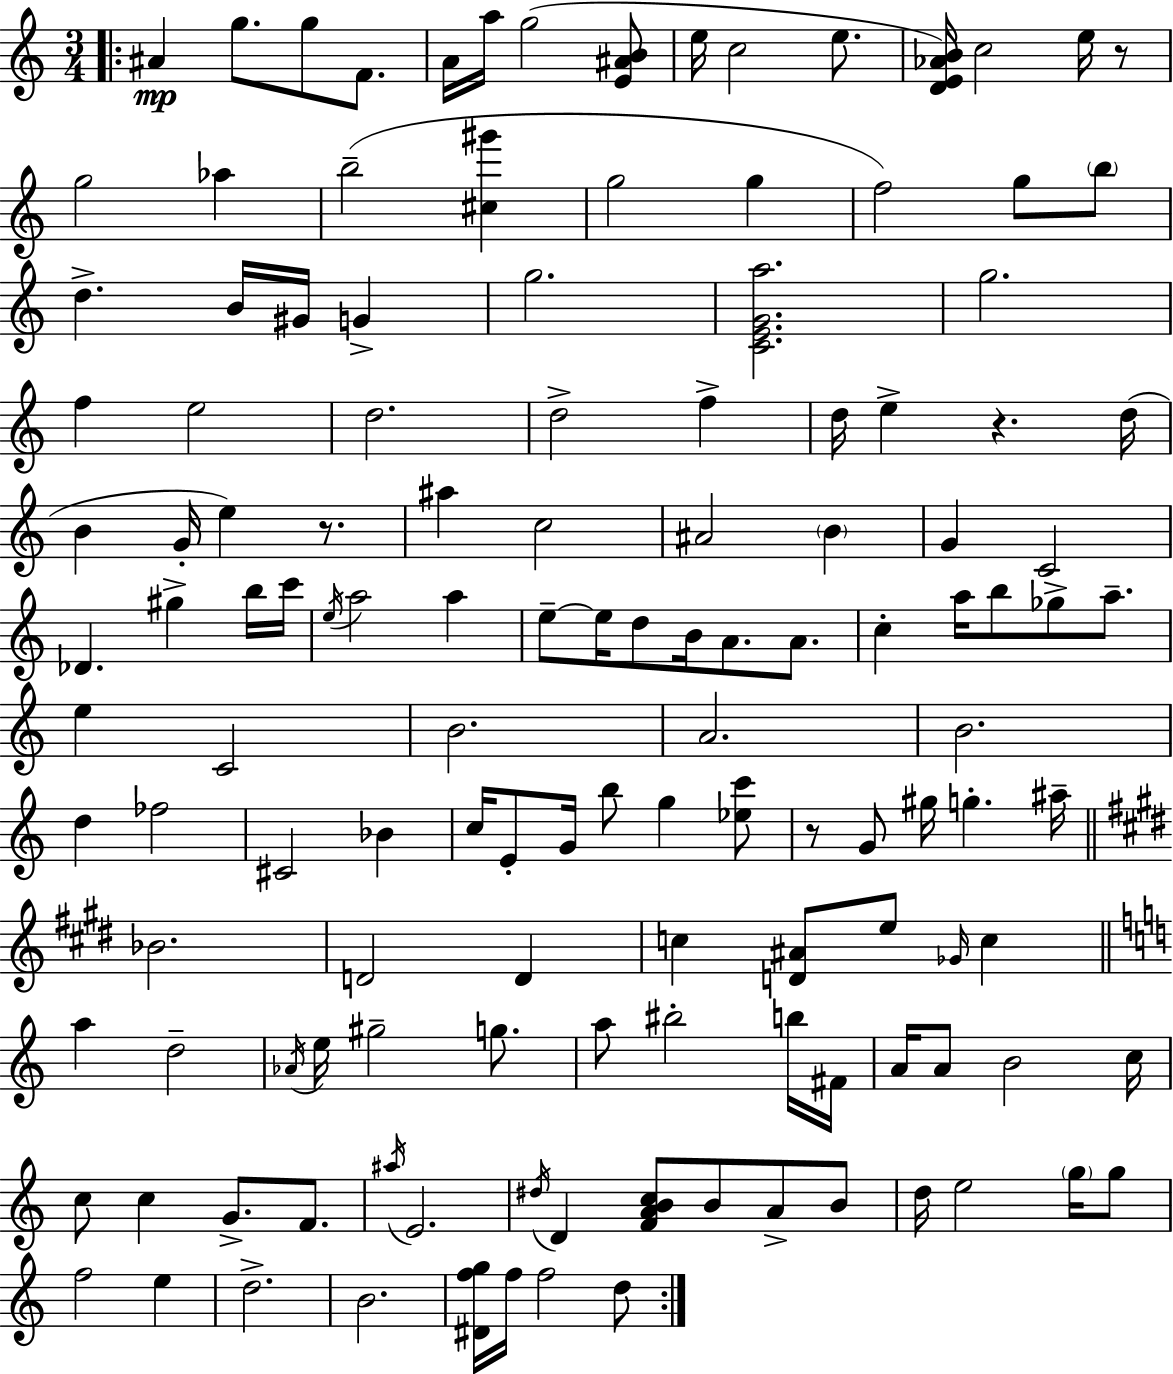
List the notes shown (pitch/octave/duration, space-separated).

A#4/q G5/e. G5/e F4/e. A4/s A5/s G5/h [E4,A#4,B4]/e E5/s C5/h E5/e. [D4,E4,Ab4,B4]/s C5/h E5/s R/e G5/h Ab5/q B5/h [C#5,G#6]/q G5/h G5/q F5/h G5/e B5/e D5/q. B4/s G#4/s G4/q G5/h. [C4,E4,G4,A5]/h. G5/h. F5/q E5/h D5/h. D5/h F5/q D5/s E5/q R/q. D5/s B4/q G4/s E5/q R/e. A#5/q C5/h A#4/h B4/q G4/q C4/h Db4/q. G#5/q B5/s C6/s {E5/s} A5/h A5/q E5/e E5/s D5/e B4/s A4/e. A4/e. C5/q A5/s B5/e Gb5/e A5/e. E5/q C4/h B4/h. A4/h. B4/h. D5/q Fb5/h C#4/h Bb4/q C5/s E4/e G4/s B5/e G5/q [Eb5,C6]/e R/e G4/e G#5/s G5/q. A#5/s Bb4/h. D4/h D4/q C5/q [D4,A#4]/e E5/e {Gb4/s} C5/q A5/q D5/h {Ab4/s} E5/s G#5/h G5/e. A5/e B#5/h B5/s F#4/s A4/s A4/e B4/h C5/s C5/e C5/q G4/e. F4/e. {A#5/s} E4/h. {D#5/s} D4/q [F4,A4,B4,C5]/e B4/e A4/e B4/e D5/s E5/h G5/s G5/e F5/h E5/q D5/h. B4/h. [D#4,F5,G5]/s F5/s F5/h D5/e